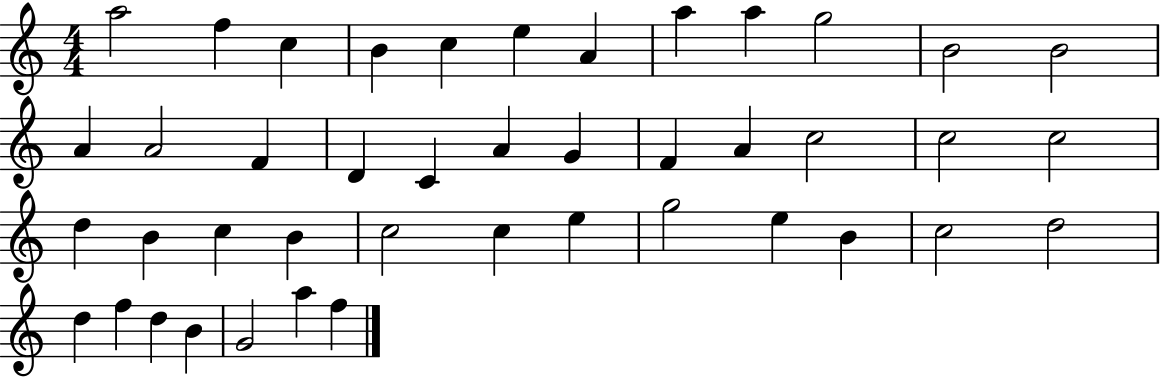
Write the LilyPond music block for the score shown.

{
  \clef treble
  \numericTimeSignature
  \time 4/4
  \key c \major
  a''2 f''4 c''4 | b'4 c''4 e''4 a'4 | a''4 a''4 g''2 | b'2 b'2 | \break a'4 a'2 f'4 | d'4 c'4 a'4 g'4 | f'4 a'4 c''2 | c''2 c''2 | \break d''4 b'4 c''4 b'4 | c''2 c''4 e''4 | g''2 e''4 b'4 | c''2 d''2 | \break d''4 f''4 d''4 b'4 | g'2 a''4 f''4 | \bar "|."
}